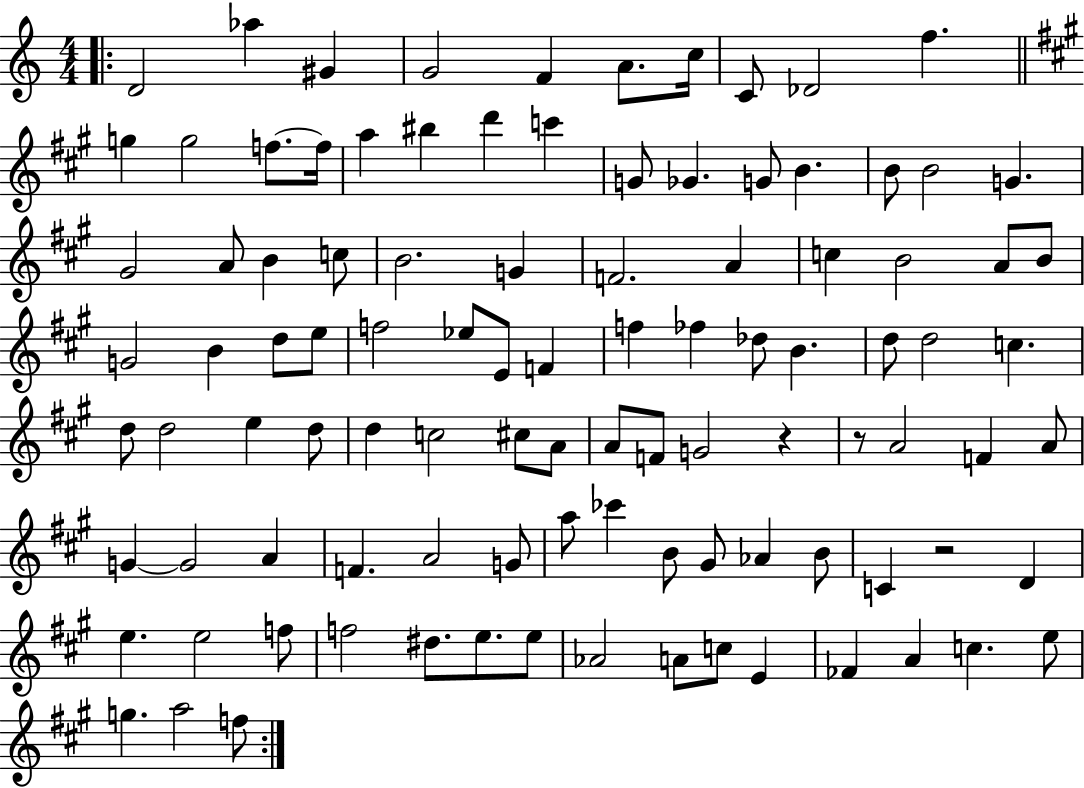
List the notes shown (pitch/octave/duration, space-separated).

D4/h Ab5/q G#4/q G4/h F4/q A4/e. C5/s C4/e Db4/h F5/q. G5/q G5/h F5/e. F5/s A5/q B#5/q D6/q C6/q G4/e Gb4/q. G4/e B4/q. B4/e B4/h G4/q. G#4/h A4/e B4/q C5/e B4/h. G4/q F4/h. A4/q C5/q B4/h A4/e B4/e G4/h B4/q D5/e E5/e F5/h Eb5/e E4/e F4/q F5/q Fb5/q Db5/e B4/q. D5/e D5/h C5/q. D5/e D5/h E5/q D5/e D5/q C5/h C#5/e A4/e A4/e F4/e G4/h R/q R/e A4/h F4/q A4/e G4/q G4/h A4/q F4/q. A4/h G4/e A5/e Cb6/q B4/e G#4/e Ab4/q B4/e C4/q R/h D4/q E5/q. E5/h F5/e F5/h D#5/e. E5/e. E5/e Ab4/h A4/e C5/e E4/q Fb4/q A4/q C5/q. E5/e G5/q. A5/h F5/e